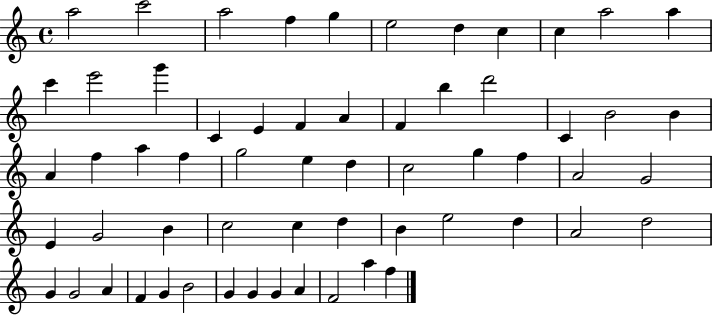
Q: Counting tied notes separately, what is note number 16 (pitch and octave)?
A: E4